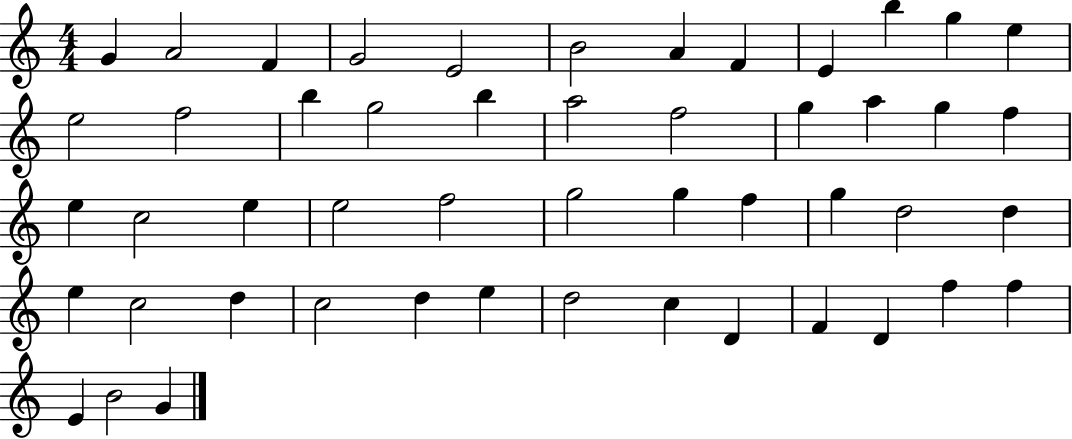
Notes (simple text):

G4/q A4/h F4/q G4/h E4/h B4/h A4/q F4/q E4/q B5/q G5/q E5/q E5/h F5/h B5/q G5/h B5/q A5/h F5/h G5/q A5/q G5/q F5/q E5/q C5/h E5/q E5/h F5/h G5/h G5/q F5/q G5/q D5/h D5/q E5/q C5/h D5/q C5/h D5/q E5/q D5/h C5/q D4/q F4/q D4/q F5/q F5/q E4/q B4/h G4/q